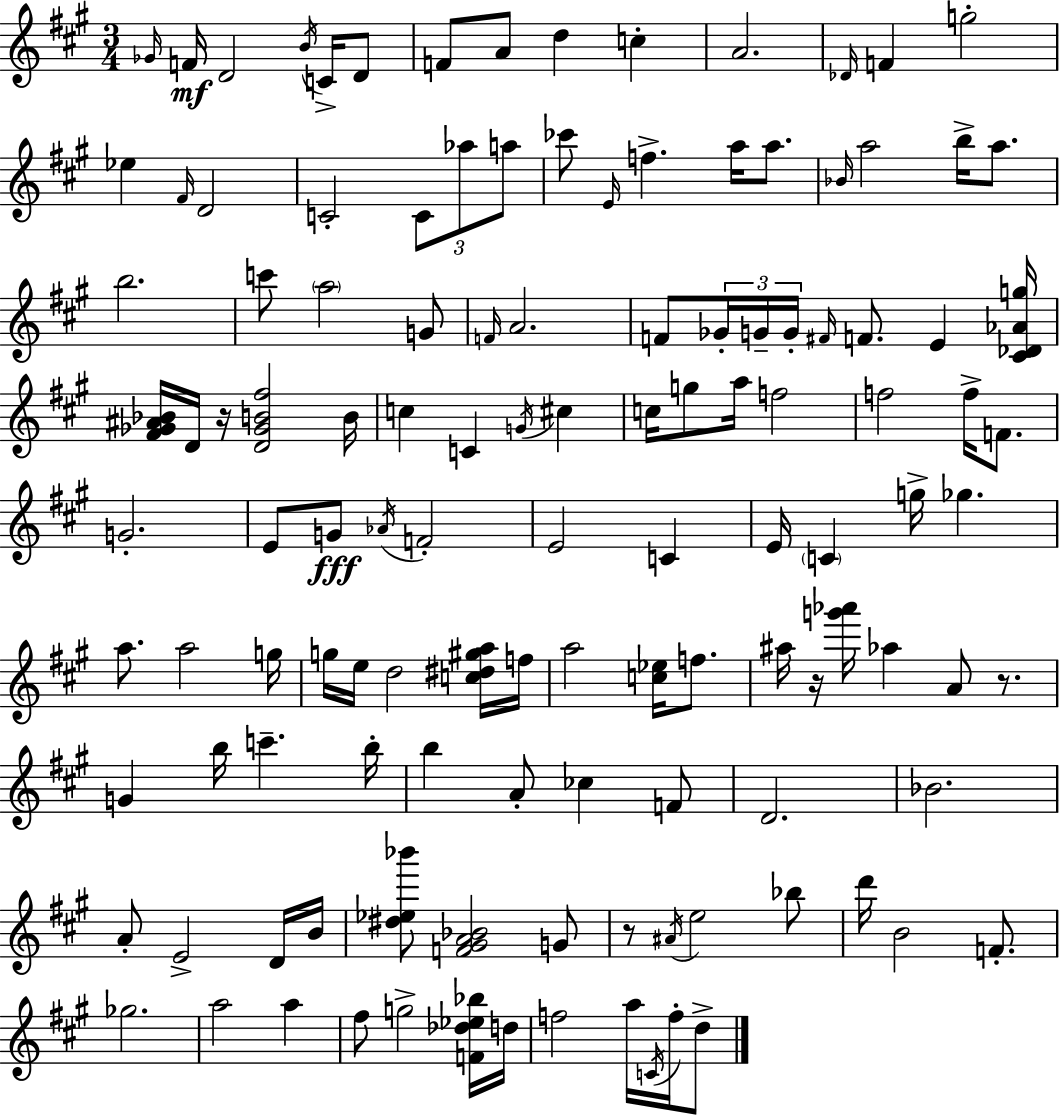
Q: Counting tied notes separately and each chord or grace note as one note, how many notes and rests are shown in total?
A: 124